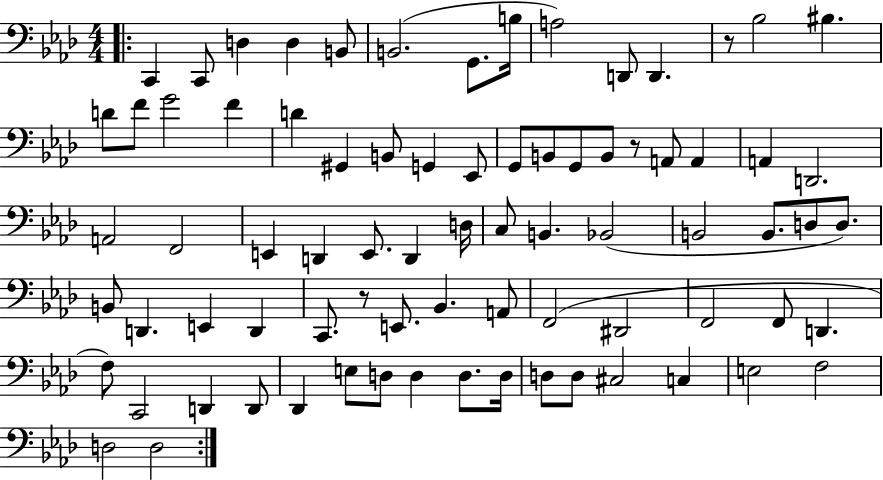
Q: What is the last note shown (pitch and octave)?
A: D3